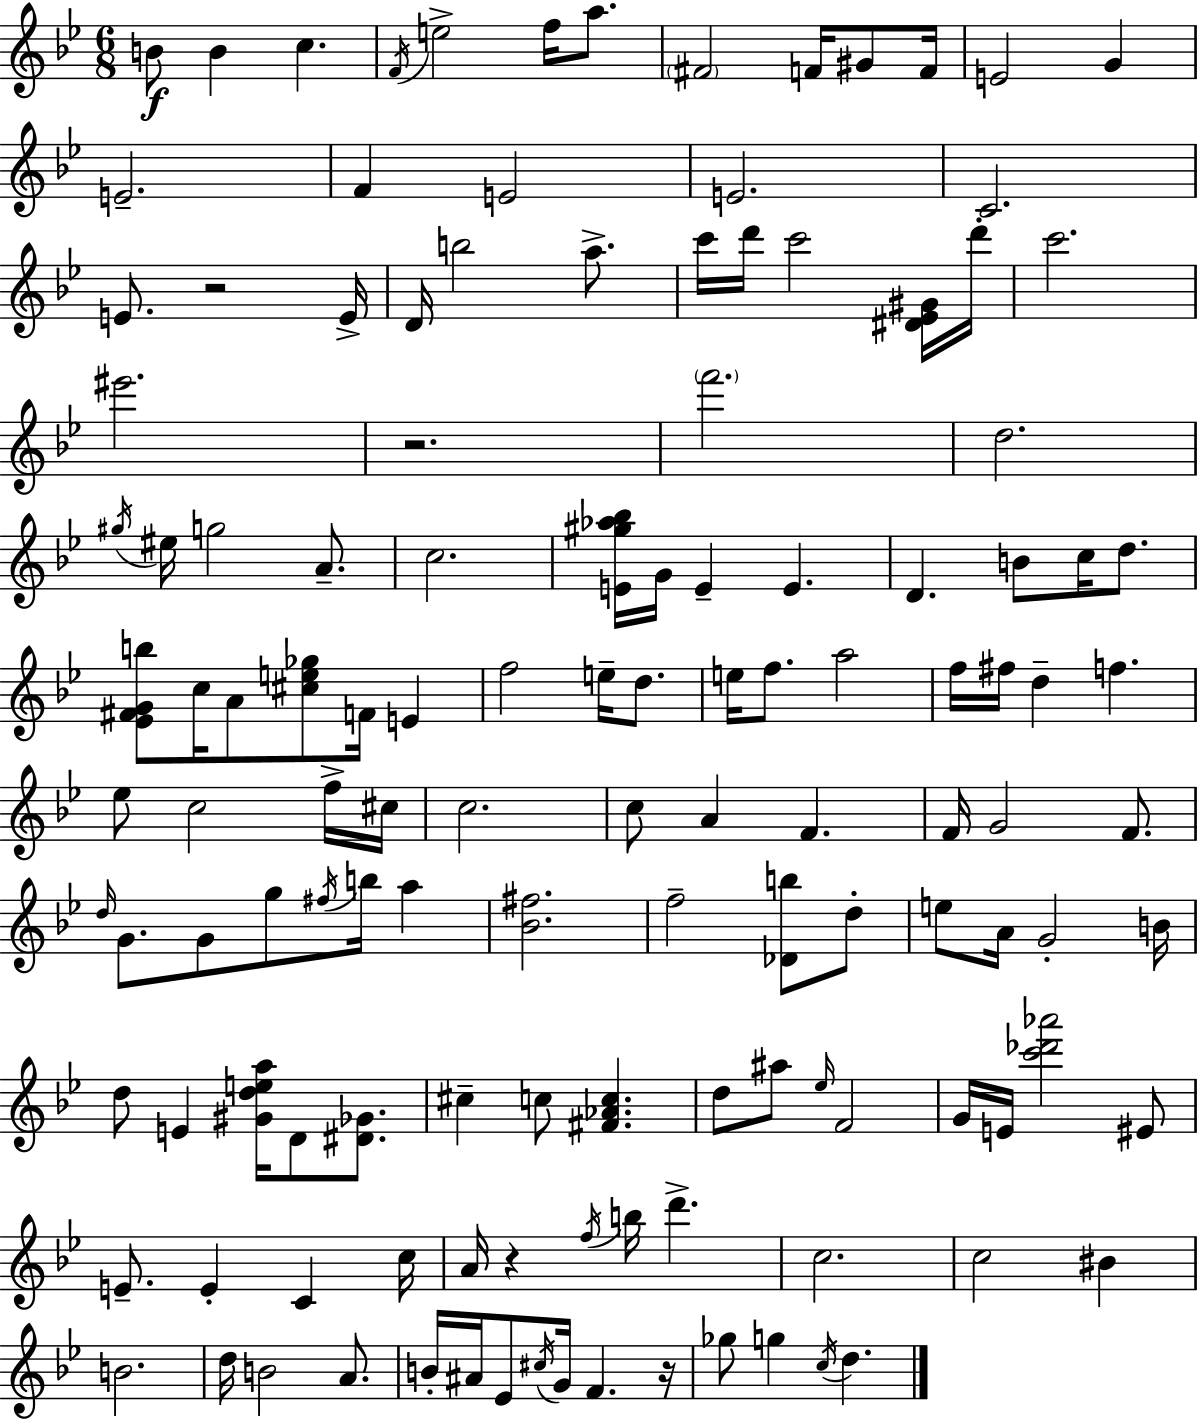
{
  \clef treble
  \numericTimeSignature
  \time 6/8
  \key g \minor
  b'8\f b'4 c''4. | \acciaccatura { f'16 } e''2-> f''16 a''8. | \parenthesize fis'2 f'16 gis'8 f'16 | e'2 g'4 | \break e'2.-- | f'4 e'2 | e'2. | c'2. | \break e'8. r2 e'16-> | d'16 b''2 a''8.-> | c'''16 d'''16 c'''2 <dis' ees' gis'>16 d'''16-. | c'''2. | \break eis'''2. | r2. | \parenthesize f'''2. | d''2. | \break \acciaccatura { gis''16 } eis''16 g''2 a'8.-- | c''2. | <e' gis'' aes'' bes''>16 g'16 e'4-- e'4. | d'4. b'8 c''16 d''8. | \break <ees' fis' g' b''>8 c''16 a'8 <cis'' e'' ges''>8 f'16 e'4 | f''2 e''16-- d''8. | e''16 f''8. a''2 | f''16 fis''16 d''4-- f''4. | \break ees''8 c''2 f''16-> cis''16 | c''2. | c''8 a'4 f'4. | f'16 g'2 f'8. | \break \grace { d''16 } g'8. g'8 g''8 \acciaccatura { fis''16 } b''16 a''4 | <bes' fis''>2. | f''2-- <des' b''>8 d''8-. | e''8 a'16 g'2-. b'16 | \break d''8 e'4 <gis' d'' e'' a''>16 d'8 <dis' ges'>8. | cis''4-- c''8 <fis' aes' c''>4. | d''8 ais''8 \grace { ees''16 } f'2 | g'16 e'16 <c''' des''' aes'''>2 eis'8 | \break e'8.-- e'4-. c'4 c''16 | a'16 r4 \acciaccatura { f''16 } b''16 d'''4.-> | c''2. | c''2 bis'4 | \break b'2. | d''16 b'2 a'8. | b'16-. ais'16 ees'8 \acciaccatura { cis''16 } g'16 f'4. r16 | ges''8 g''4 \acciaccatura { c''16 } d''4. | \break \bar "|."
}